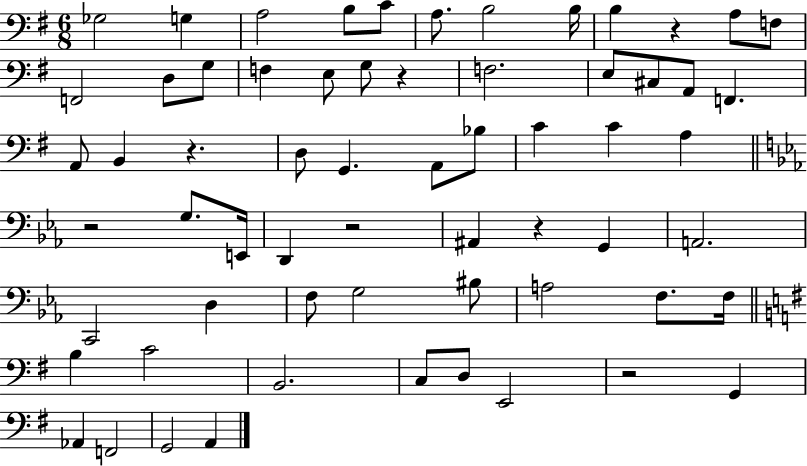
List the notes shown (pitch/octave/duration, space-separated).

Gb3/h G3/q A3/h B3/e C4/e A3/e. B3/h B3/s B3/q R/q A3/e F3/e F2/h D3/e G3/e F3/q E3/e G3/e R/q F3/h. E3/e C#3/e A2/e F2/q. A2/e B2/q R/q. D3/e G2/q. A2/e Bb3/e C4/q C4/q A3/q R/h G3/e. E2/s D2/q R/h A#2/q R/q G2/q A2/h. C2/h D3/q F3/e G3/h B#3/e A3/h F3/e. F3/s B3/q C4/h B2/h. C3/e D3/e E2/h R/h G2/q Ab2/q F2/h G2/h A2/q